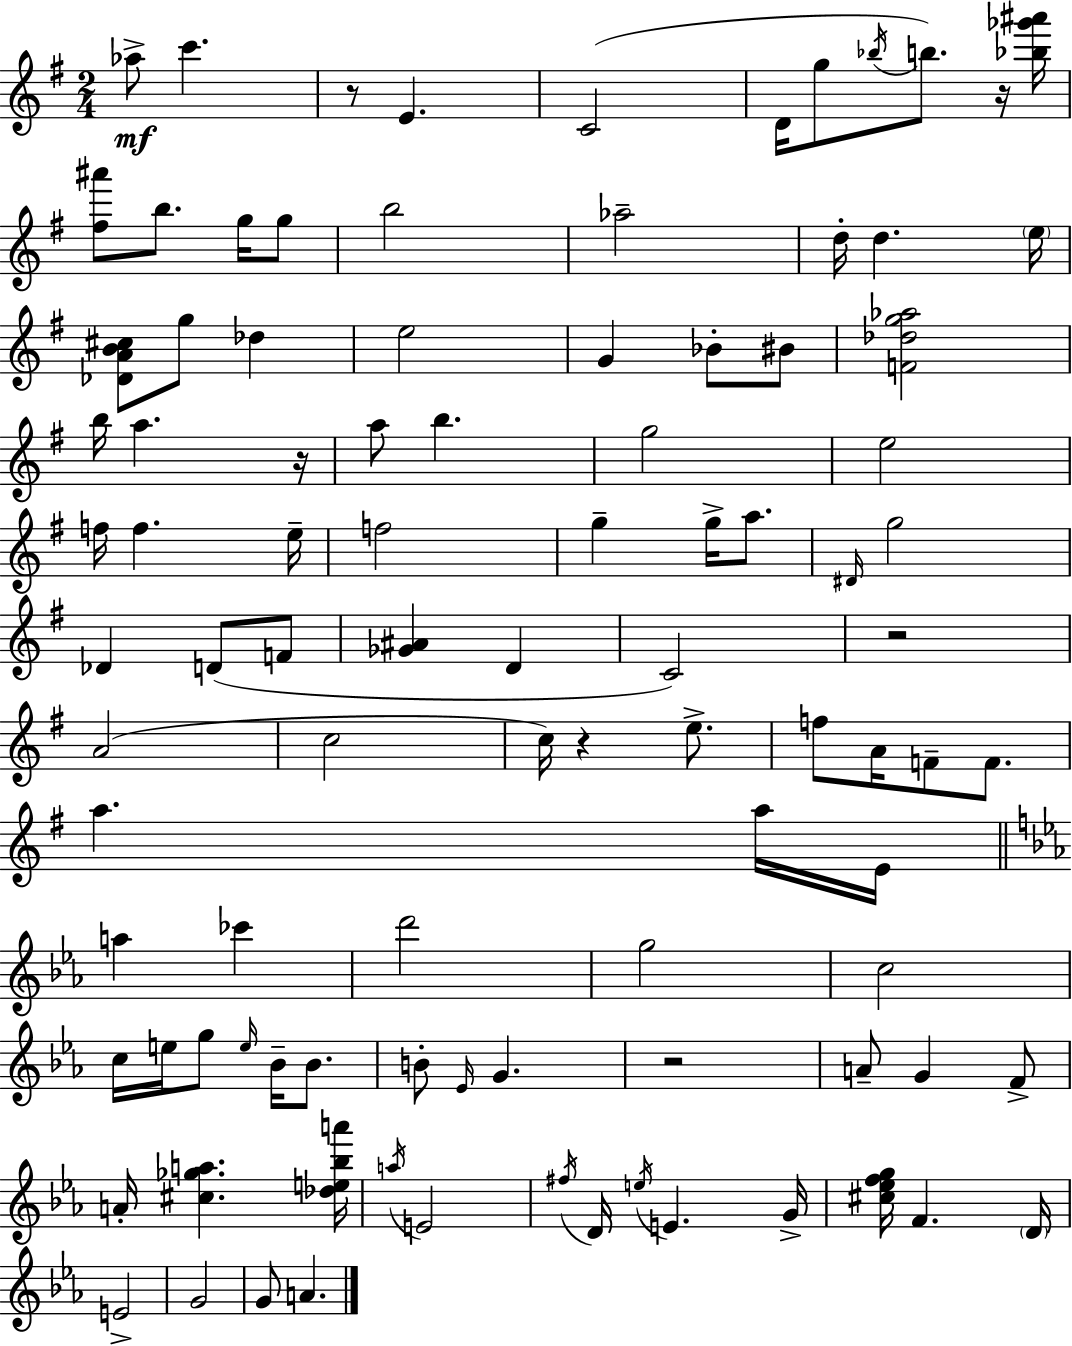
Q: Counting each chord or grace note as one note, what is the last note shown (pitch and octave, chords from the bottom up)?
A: A4